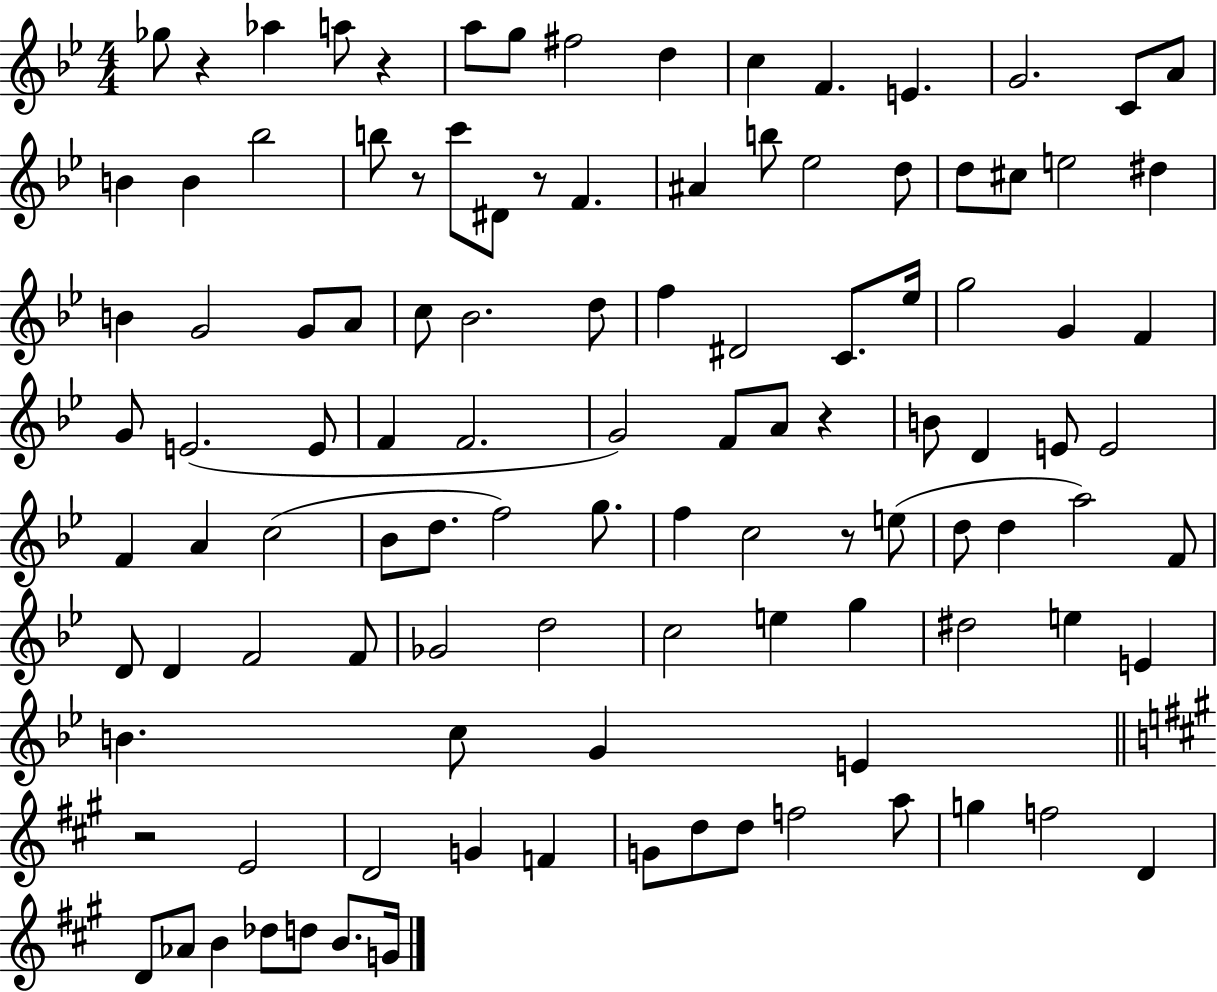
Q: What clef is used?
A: treble